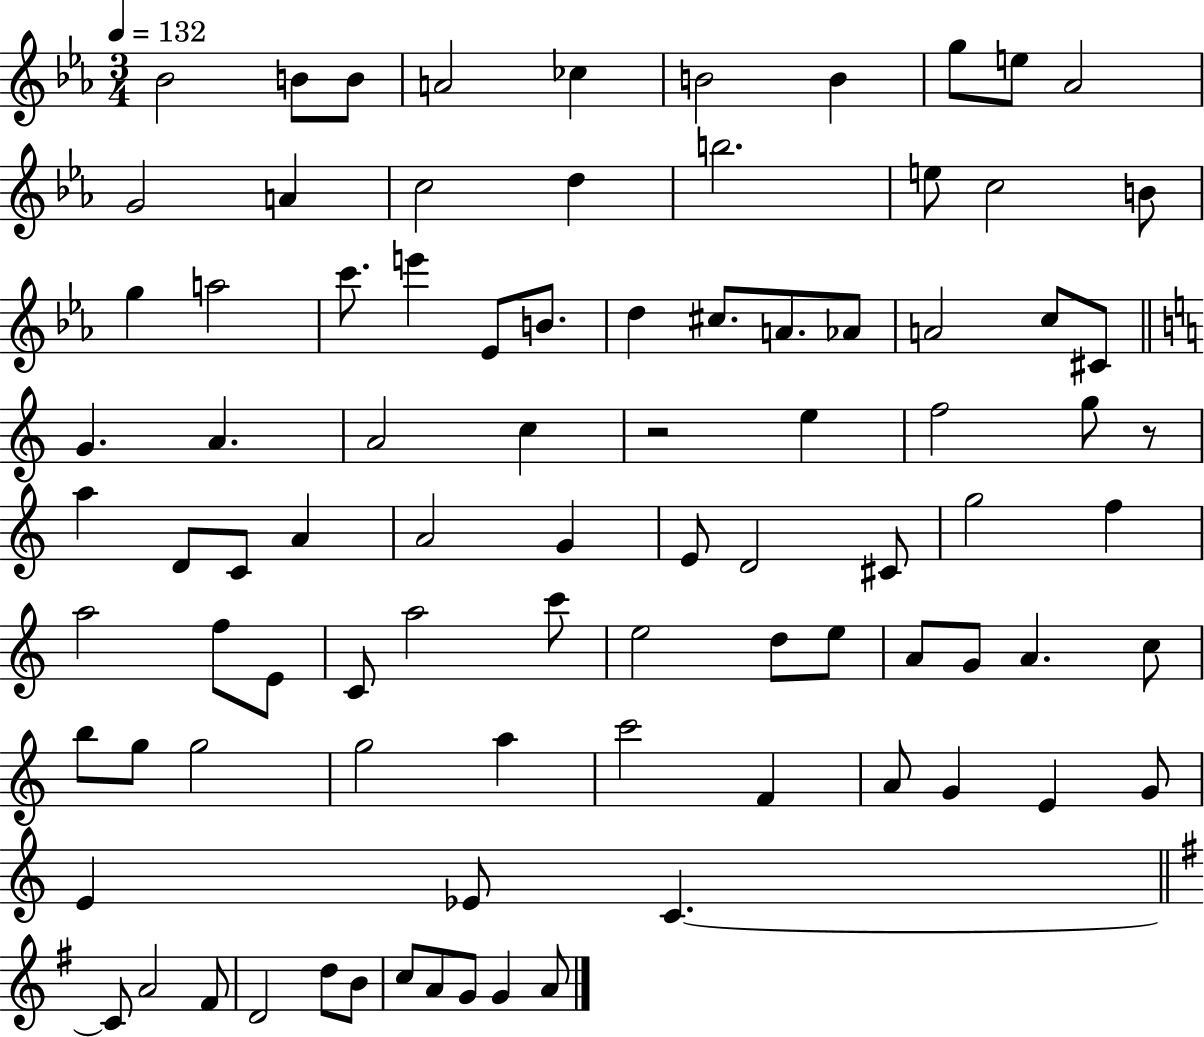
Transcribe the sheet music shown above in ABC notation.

X:1
T:
M:3/4
L:1/8
Q:1/4=132
K:Eb
B4 =B =B | =A4 _c2 | =B4 =B2 | g =e A4 |
G4 =A2 | c4 d2 | =b6 | =e c4 =B |
g2 =a4 | c'3/2 =e'2 _E =B3/2 | d2 ^c3/2 =A3/2 _A | =A4 c ^C ||
K:C
G3 A3 | A4 c2 | z4 e2 | f4 g z |
a2 D C A2 | A4 G2 | E D4 ^C | g4 f2 |
a4 f E | C a4 c' | e4 d e | A G A3 c |
b g g4 | g4 a2 | c'4 F2 | A G2 E2 G |
E2 _E C3- ||
K:G
C A4 F | D4 d B | c A G G2 A |]